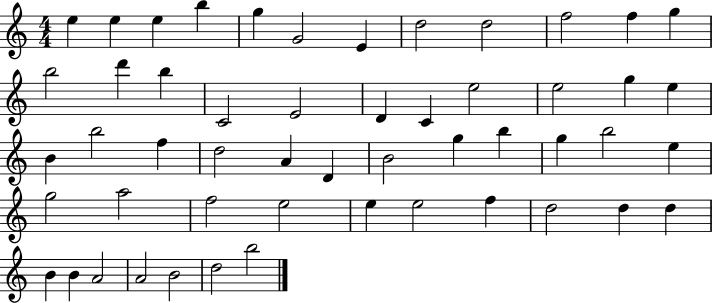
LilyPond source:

{
  \clef treble
  \numericTimeSignature
  \time 4/4
  \key c \major
  e''4 e''4 e''4 b''4 | g''4 g'2 e'4 | d''2 d''2 | f''2 f''4 g''4 | \break b''2 d'''4 b''4 | c'2 e'2 | d'4 c'4 e''2 | e''2 g''4 e''4 | \break b'4 b''2 f''4 | d''2 a'4 d'4 | b'2 g''4 b''4 | g''4 b''2 e''4 | \break g''2 a''2 | f''2 e''2 | e''4 e''2 f''4 | d''2 d''4 d''4 | \break b'4 b'4 a'2 | a'2 b'2 | d''2 b''2 | \bar "|."
}